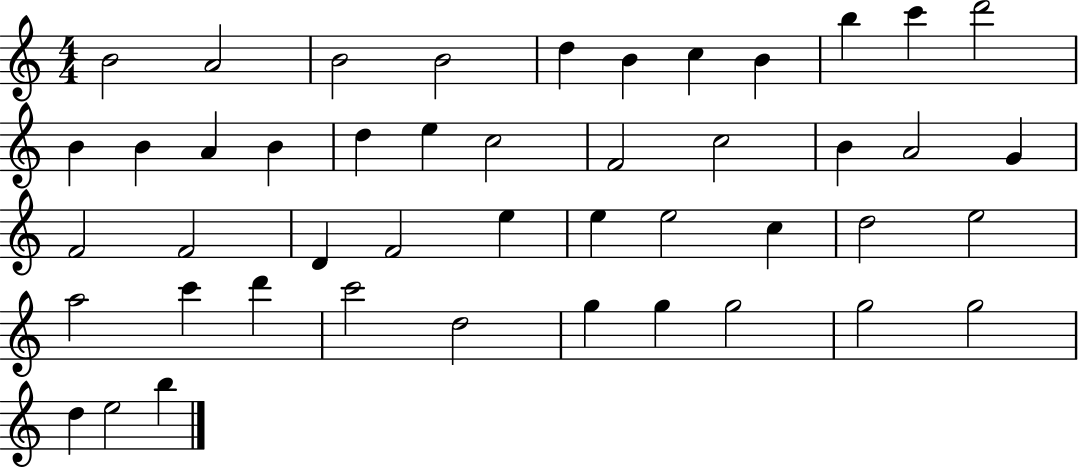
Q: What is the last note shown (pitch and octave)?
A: B5